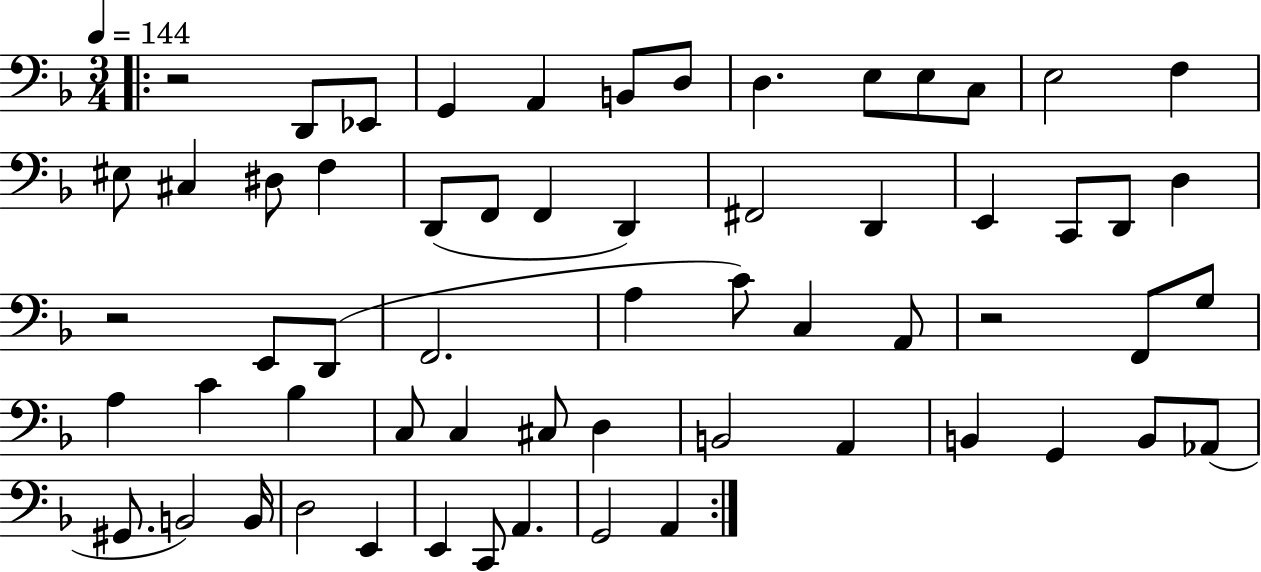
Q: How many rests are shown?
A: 3